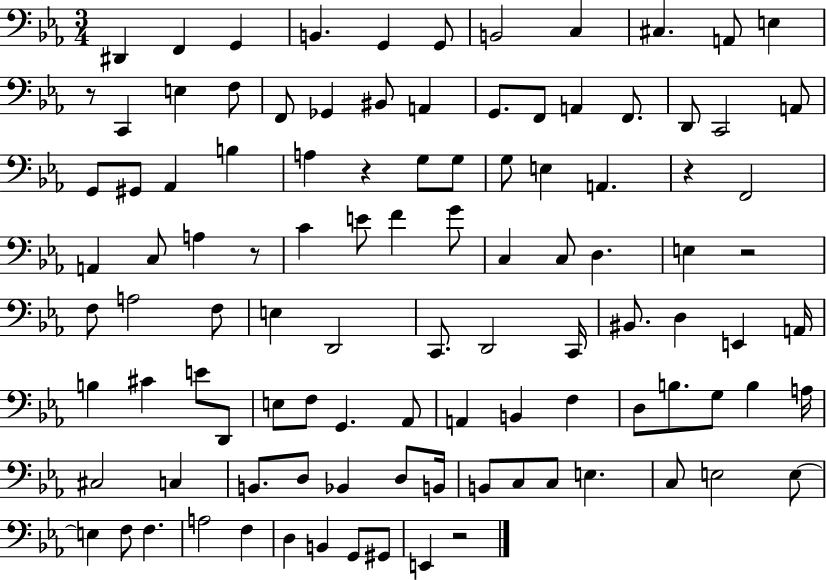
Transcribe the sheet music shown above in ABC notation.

X:1
T:
M:3/4
L:1/8
K:Eb clef=bass
^D,,2 F,,2 G,,2 | =B,,3 G,,2 G,, | =B,,4 C,2 | ^C,3 =A,, =E,2 |
z C,,2 =E,2 F, | F,, _G,,2 ^B,, =A,,2 | G,,3/2 F,, =A,,2 F,,3/2 | D,, C,,4 =A,, |
G,, ^G,, A,,2 =B,2 | =A,2 z2 G, G, | G, =E,2 =A,,3 | z2 F,,4 |
=A,,2 C, =A,2 z | C2 =E F2 G | C,2 C, D,3 | =E,2 z4 |
F, =A,4 F, | =E,2 D,,4 | C,,3/2 D,,4 C,,/2 | ^B,,3/2 D,2 =E,,2 =A,,/2 |
=B,2 ^C2 =E D,, | =E, F, G,,3 A,, | =A,,2 =B,,2 F,2 | D, =B,3/2 G, =B,2 =A,/2 |
^C,4 =C,2 | =B,,3/2 D, _B,,2 D, =B,,/2 | =B,, C, C, =E,3 | C, =E,4 =E,- |
=E,2 F, F,3 | =A,4 F,2 | D,2 =B,,2 G,, ^G,, | =E,,2 z4 |]